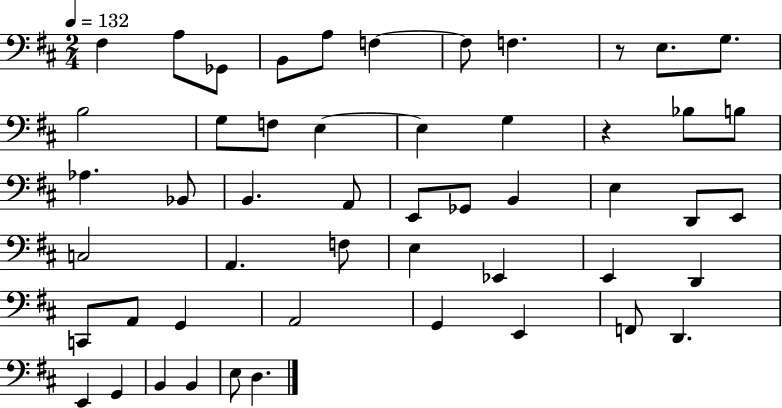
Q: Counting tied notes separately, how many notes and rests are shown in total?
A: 51